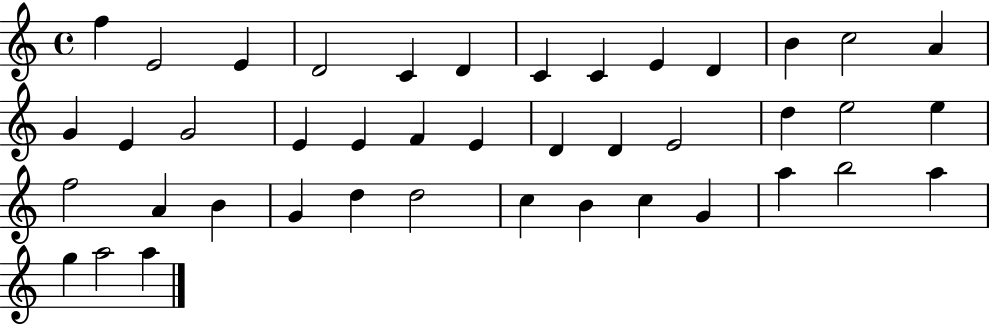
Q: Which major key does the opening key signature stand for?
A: C major